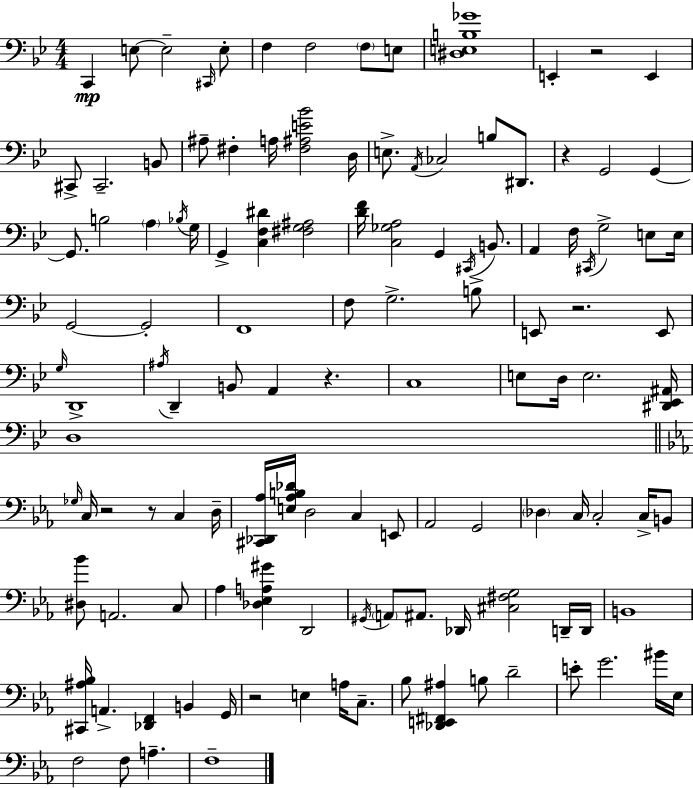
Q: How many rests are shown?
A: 7